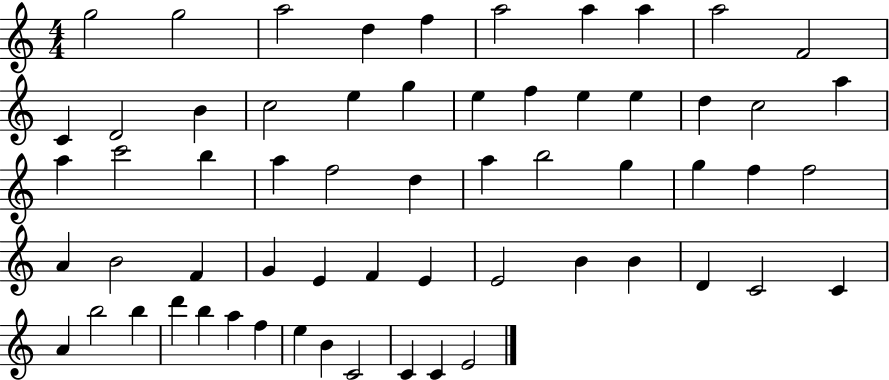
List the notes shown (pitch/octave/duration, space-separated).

G5/h G5/h A5/h D5/q F5/q A5/h A5/q A5/q A5/h F4/h C4/q D4/h B4/q C5/h E5/q G5/q E5/q F5/q E5/q E5/q D5/q C5/h A5/q A5/q C6/h B5/q A5/q F5/h D5/q A5/q B5/h G5/q G5/q F5/q F5/h A4/q B4/h F4/q G4/q E4/q F4/q E4/q E4/h B4/q B4/q D4/q C4/h C4/q A4/q B5/h B5/q D6/q B5/q A5/q F5/q E5/q B4/q C4/h C4/q C4/q E4/h